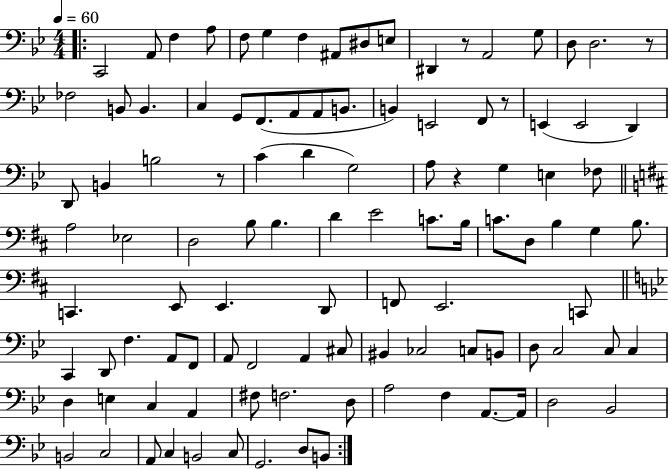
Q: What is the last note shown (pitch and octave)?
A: B2